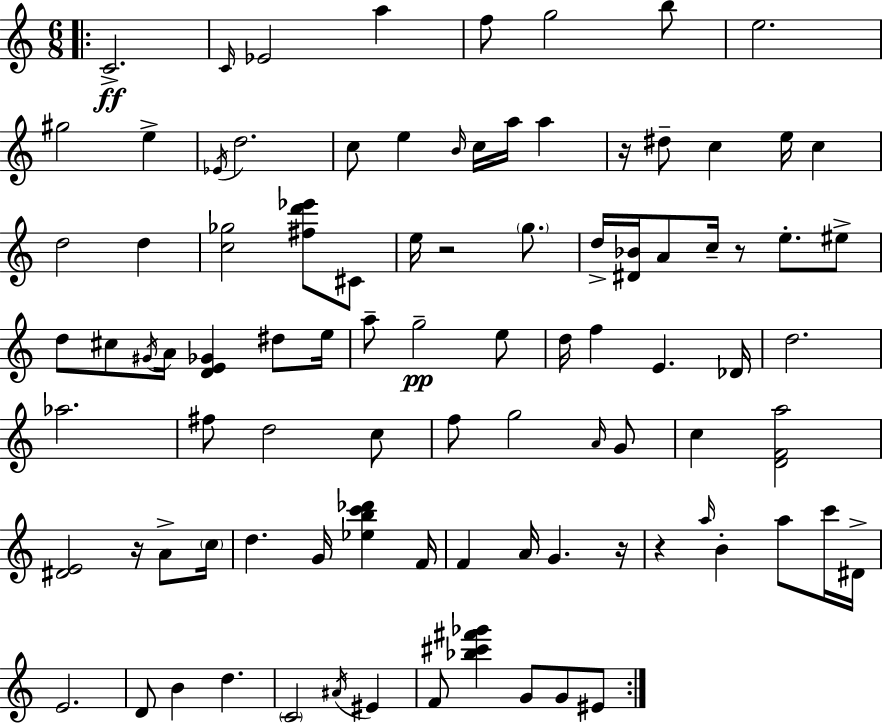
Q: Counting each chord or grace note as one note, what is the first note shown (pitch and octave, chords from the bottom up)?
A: C4